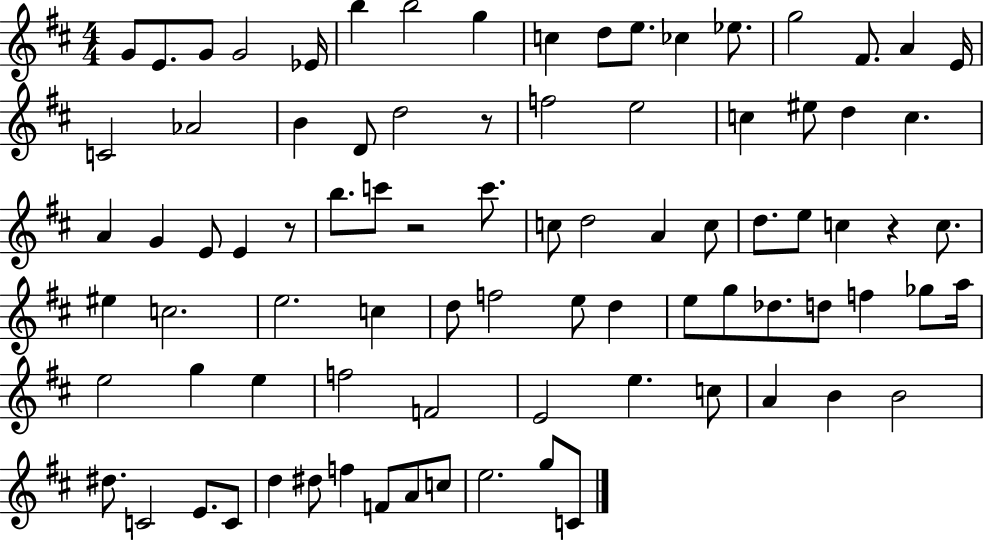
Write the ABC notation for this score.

X:1
T:
M:4/4
L:1/8
K:D
G E3/2 G G4 _E/2 | b2 b4 g2 | =c2 d e3/2 _c2 _e3/2 | g4 F3/2 A2 E/2 |
=C4 _A4 | B2 D d4 z | =f4 e4 | =c2 ^e d2 =c3 |
A2 G2 E E2 z | b3/2 =c' z4 =c'3/2 | =c d4 A2 =c | d3/2 e =c2 z2 =c3/2 |
^e2 =c6 | e6 =c2 | d =f4 e d2 | e g _d3/2 =d =f2 _g a/2 |
e4 g2 e2 | =f4 =F4 | E4 e3 =c | A2 B2 B4 |
^d3/2 =C4 E3/2 =C | d2 ^d =f2 =F A =c | e6 g =C |]